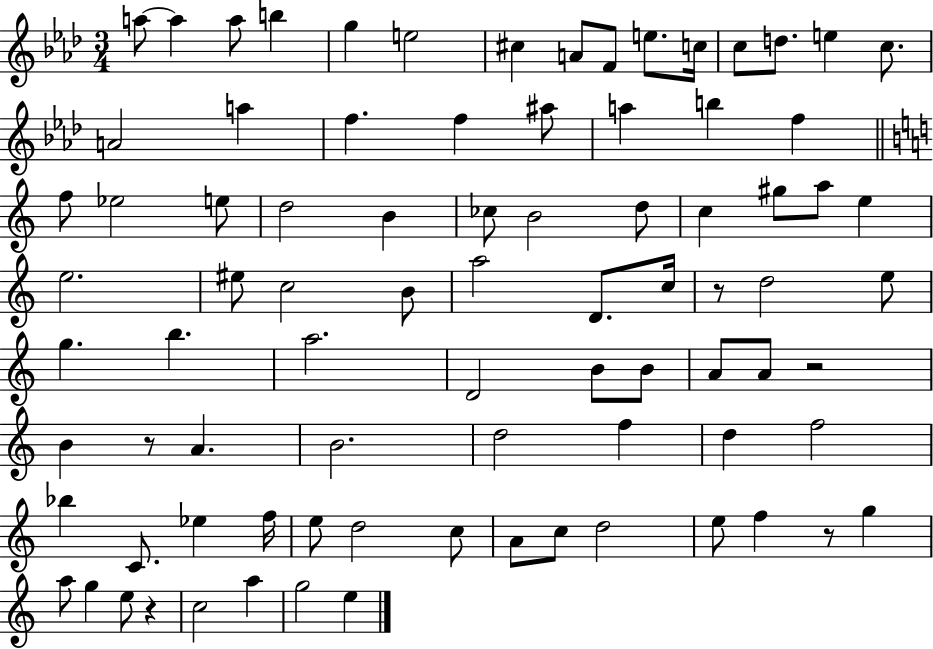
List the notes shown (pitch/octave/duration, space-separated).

A5/e A5/q A5/e B5/q G5/q E5/h C#5/q A4/e F4/e E5/e. C5/s C5/e D5/e. E5/q C5/e. A4/h A5/q F5/q. F5/q A#5/e A5/q B5/q F5/q F5/e Eb5/h E5/e D5/h B4/q Cb5/e B4/h D5/e C5/q G#5/e A5/e E5/q E5/h. E#5/e C5/h B4/e A5/h D4/e. C5/s R/e D5/h E5/e G5/q. B5/q. A5/h. D4/h B4/e B4/e A4/e A4/e R/h B4/q R/e A4/q. B4/h. D5/h F5/q D5/q F5/h Bb5/q C4/e. Eb5/q F5/s E5/e D5/h C5/e A4/e C5/e D5/h E5/e F5/q R/e G5/q A5/e G5/q E5/e R/q C5/h A5/q G5/h E5/q